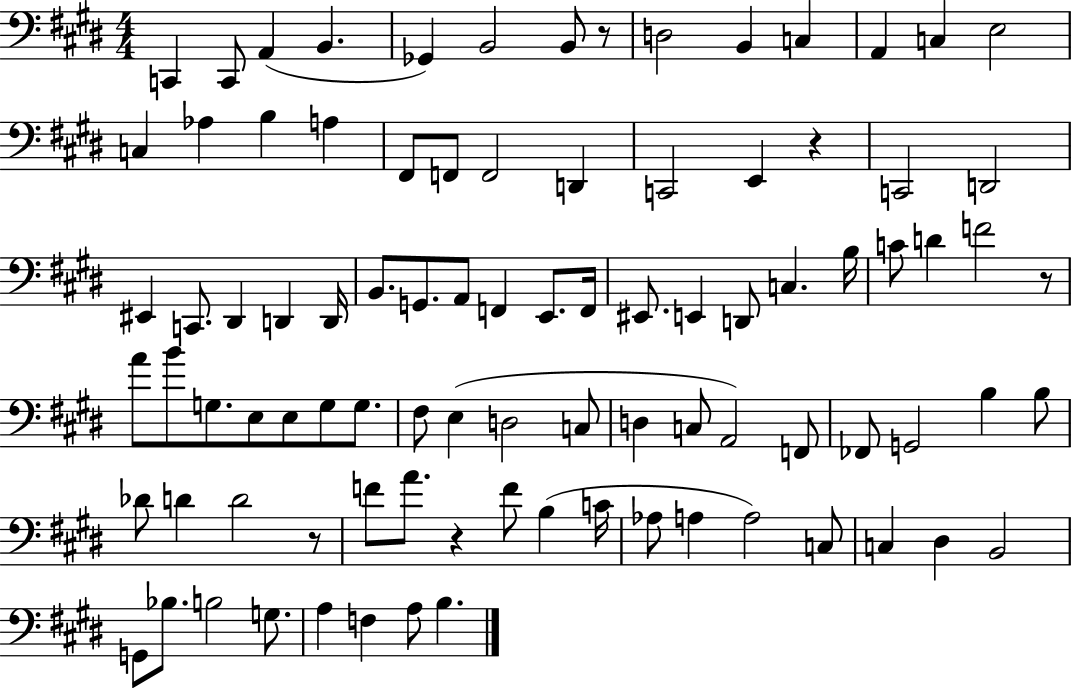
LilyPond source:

{
  \clef bass
  \numericTimeSignature
  \time 4/4
  \key e \major
  c,4 c,8 a,4( b,4. | ges,4) b,2 b,8 r8 | d2 b,4 c4 | a,4 c4 e2 | \break c4 aes4 b4 a4 | fis,8 f,8 f,2 d,4 | c,2 e,4 r4 | c,2 d,2 | \break eis,4 c,8. dis,4 d,4 d,16 | b,8. g,8. a,8 f,4 e,8. f,16 | eis,8. e,4 d,8 c4. b16 | c'8 d'4 f'2 r8 | \break a'8 b'8 g8. e8 e8 g8 g8. | fis8 e4( d2 c8 | d4 c8 a,2) f,8 | fes,8 g,2 b4 b8 | \break des'8 d'4 d'2 r8 | f'8 a'8. r4 f'8 b4( c'16 | aes8 a4 a2) c8 | c4 dis4 b,2 | \break g,8 bes8. b2 g8. | a4 f4 a8 b4. | \bar "|."
}